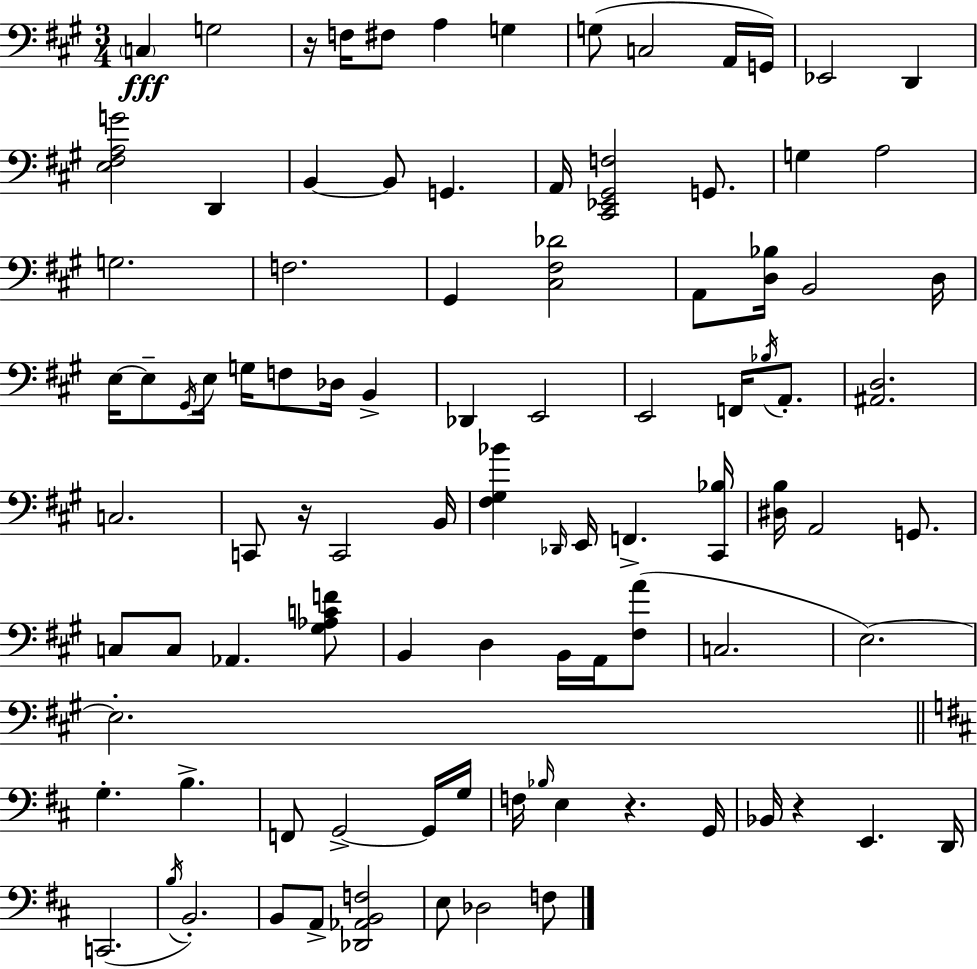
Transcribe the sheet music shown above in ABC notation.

X:1
T:
M:3/4
L:1/8
K:A clef=bass
!fff!=C,2 =G,4 | z/2 =F,/2 ^F, A,2 =G,2 | (=G, =C,4 A,,/2 =G,,/2) | _E,,4 D,,2 |
[E,F,A,=G]4 D,,2 | B,,2- B,, =G,,3 | A,,/2 [C,,_E,,G,,=F,]4 =G,,3/2 | =G,2 A,4 |
=G,6 | =F,6 | G,,2 [C,F,_D]4 | A,, [D,_B,]/2 =B,,4 D,/2 |
E,/2- !tenuto!E, {/G,,/2} E,/2 =G,/2 =F, _D,/2 !accent!B,,2 | _D,,2 E,,4 | E,,4 =F,,/2 {/_B,/2} .A,,3/2 | [^A,,D,]6 |
=C,6 | =C,, z/2 =C,,4 B,,/2 | [F,G,_B]2 {_D,,/2} E,,/2 !accent!=F,,3 [C,,_B,]/2 | [^D,B,]/2 A,,4 =G,,3/2 |
=C, =C, _A,,3 [G,_A,=C=F] | B,,2 D,2 B,,/2 A,,/2 ([F,A] | =C,6 | E,6-) |
.E,6 ||
K:Bm clef=bass
.G,3 !accent!B,3 | =F,, !accent!G,,4- G,,/2 G,/2 | =F,/2 {_B,/2} E,2 z3 G,,/2 | _B,,/2 z2 E,,3 D,,/2 |
(=C,,6 | {/B,/2} .B,,6) | B,, !accent!A,, [_D,,_A,,B,,=F,]4 | E, _D,4 =F, |]